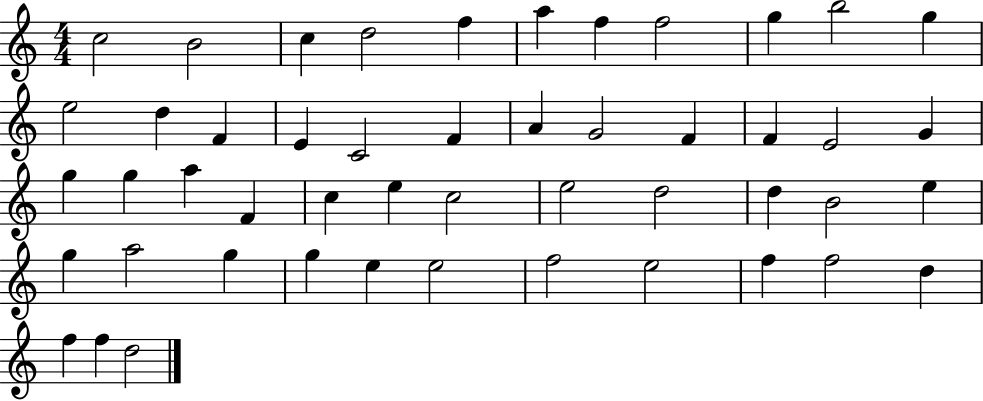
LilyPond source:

{
  \clef treble
  \numericTimeSignature
  \time 4/4
  \key c \major
  c''2 b'2 | c''4 d''2 f''4 | a''4 f''4 f''2 | g''4 b''2 g''4 | \break e''2 d''4 f'4 | e'4 c'2 f'4 | a'4 g'2 f'4 | f'4 e'2 g'4 | \break g''4 g''4 a''4 f'4 | c''4 e''4 c''2 | e''2 d''2 | d''4 b'2 e''4 | \break g''4 a''2 g''4 | g''4 e''4 e''2 | f''2 e''2 | f''4 f''2 d''4 | \break f''4 f''4 d''2 | \bar "|."
}